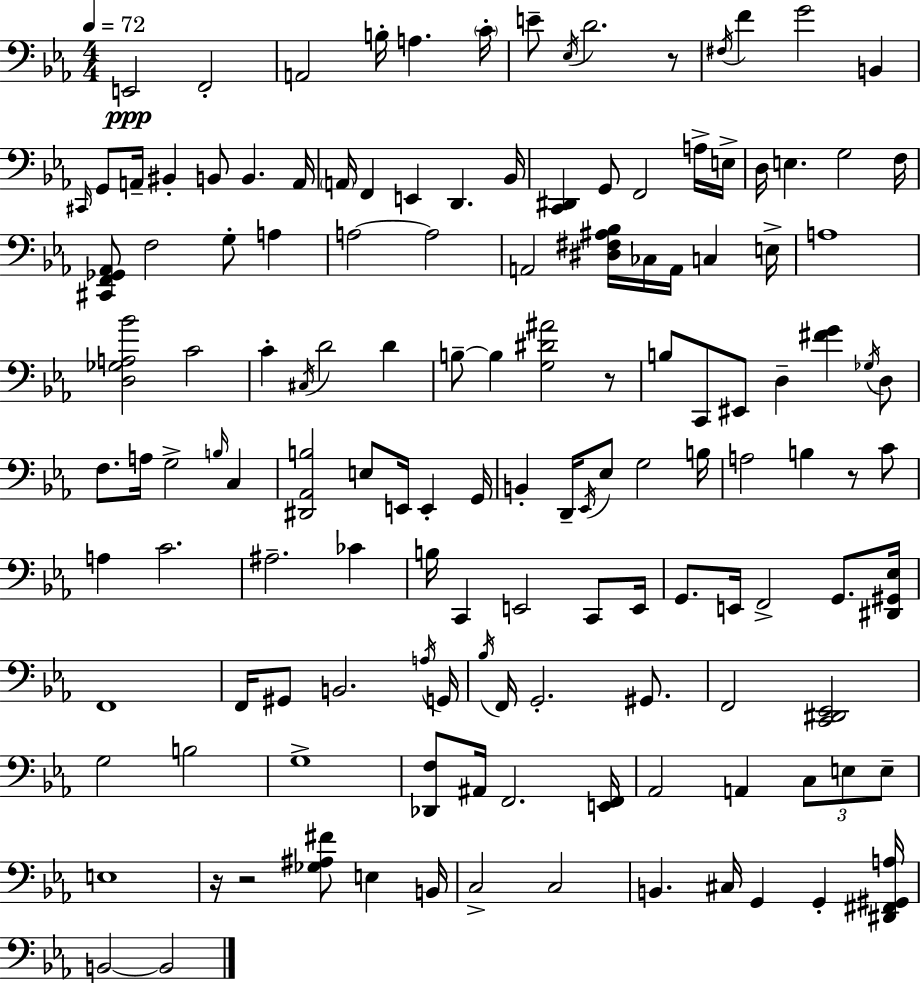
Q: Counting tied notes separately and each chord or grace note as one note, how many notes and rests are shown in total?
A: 138